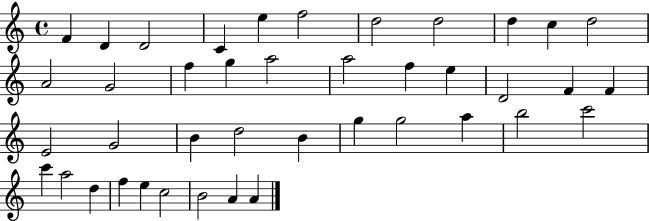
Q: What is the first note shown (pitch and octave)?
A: F4